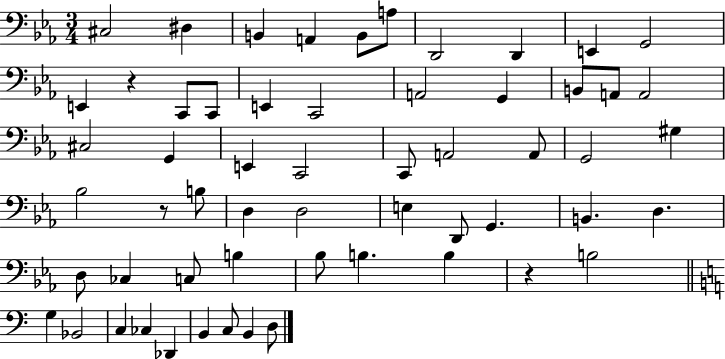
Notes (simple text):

C#3/h D#3/q B2/q A2/q B2/e A3/e D2/h D2/q E2/q G2/h E2/q R/q C2/e C2/e E2/q C2/h A2/h G2/q B2/e A2/e A2/h C#3/h G2/q E2/q C2/h C2/e A2/h A2/e G2/h G#3/q Bb3/h R/e B3/e D3/q D3/h E3/q D2/e G2/q. B2/q. D3/q. D3/e Cb3/q C3/e B3/q Bb3/e B3/q. B3/q R/q B3/h G3/q Bb2/h C3/q Cb3/q Db2/q B2/q C3/e B2/q D3/e